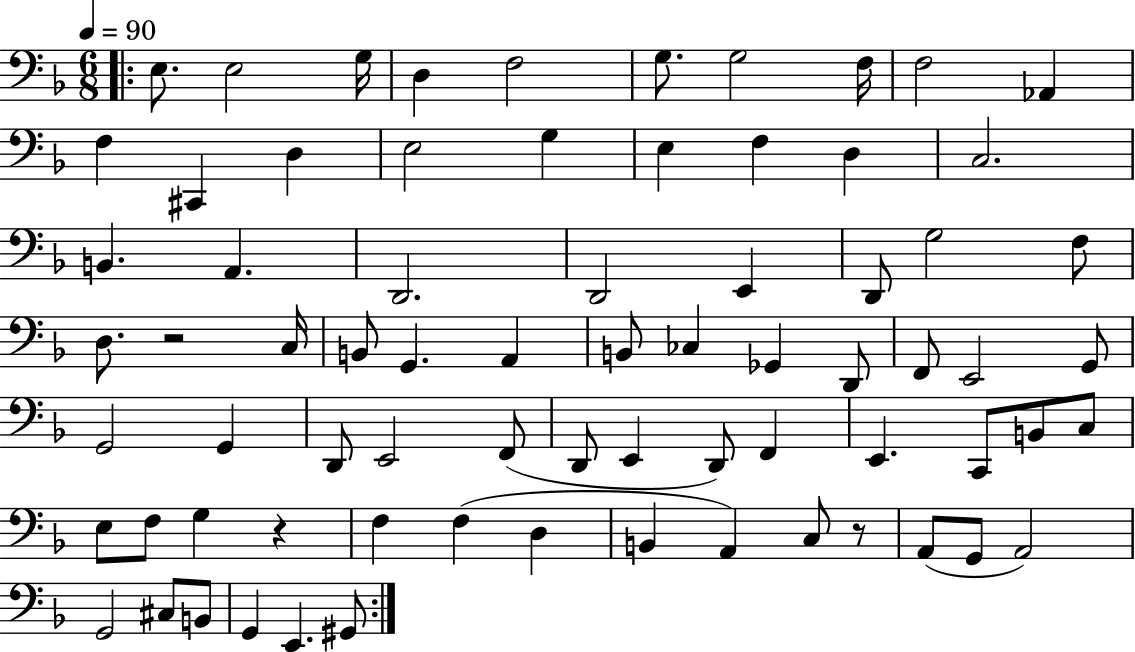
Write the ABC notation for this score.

X:1
T:
M:6/8
L:1/8
Q:1/4=90
K:F clef=bass
|: E,3/2 E,4 G,/2 | D,2 F,4 | G,3/2 G,4 F,/2 | F,4 _A,,2 |
F,2 ^C,,2 D,2 | E,4 G,2 | E,2 F,2 D,2 | C,6 |
=B,,3 A,,3 | D,,6 | D,,4 E,,2 | D,, G,4 F, |
D,3/2 z4 C,/2 | =B,, G,,3 A,,2 | =B,, _C,2 _G,,2 D,, | F,, E,,4 G,, |
G,,4 G,,2 | D,, E,,4 (F,, | D,, E,,2 D,,) F,,2 | E,,3 C,, =B,, C, |
E, F, G,2 z2 | F,2 (F,2 D,2 | =B,,2 A,,2) C, z | (A,, G,, A,,4) |
G,,4 ^C, =B,, | G,,2 E,,3 ^G,, :|